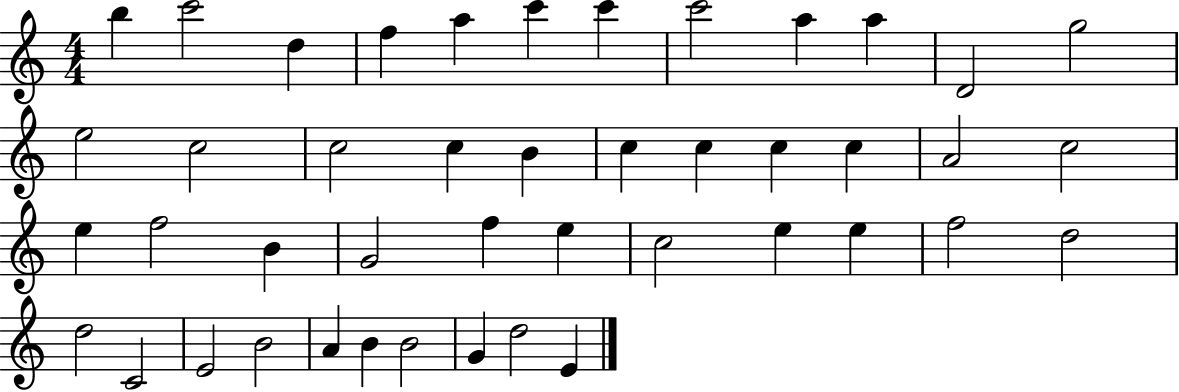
{
  \clef treble
  \numericTimeSignature
  \time 4/4
  \key c \major
  b''4 c'''2 d''4 | f''4 a''4 c'''4 c'''4 | c'''2 a''4 a''4 | d'2 g''2 | \break e''2 c''2 | c''2 c''4 b'4 | c''4 c''4 c''4 c''4 | a'2 c''2 | \break e''4 f''2 b'4 | g'2 f''4 e''4 | c''2 e''4 e''4 | f''2 d''2 | \break d''2 c'2 | e'2 b'2 | a'4 b'4 b'2 | g'4 d''2 e'4 | \break \bar "|."
}